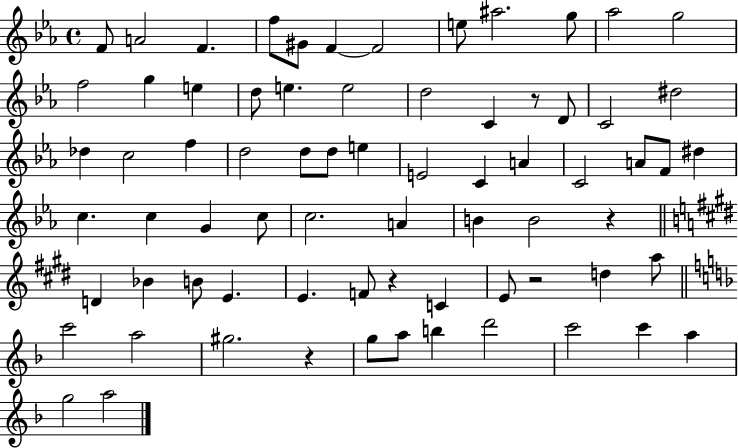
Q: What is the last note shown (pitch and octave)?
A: A5